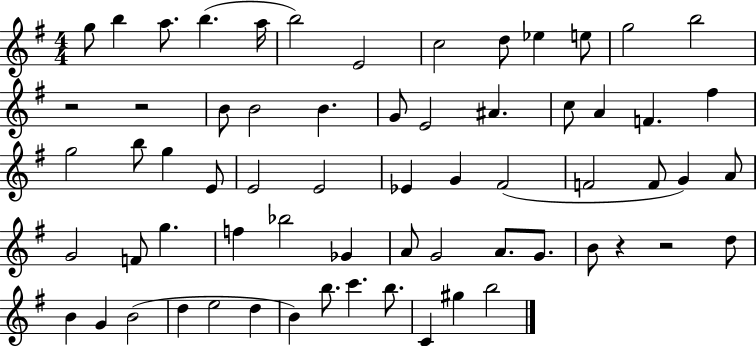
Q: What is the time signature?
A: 4/4